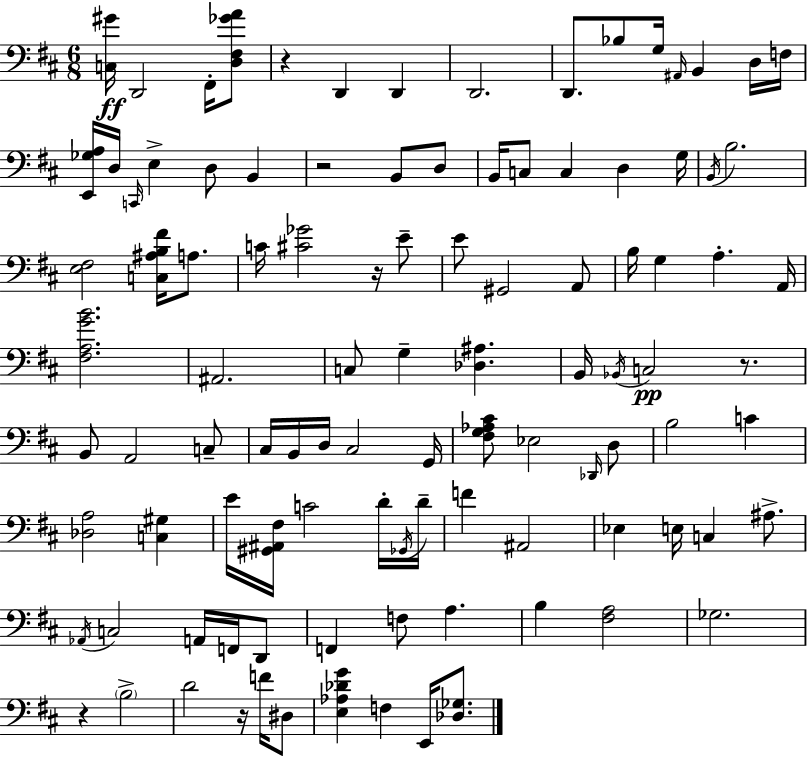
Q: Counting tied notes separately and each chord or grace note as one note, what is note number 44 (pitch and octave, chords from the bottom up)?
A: A#2